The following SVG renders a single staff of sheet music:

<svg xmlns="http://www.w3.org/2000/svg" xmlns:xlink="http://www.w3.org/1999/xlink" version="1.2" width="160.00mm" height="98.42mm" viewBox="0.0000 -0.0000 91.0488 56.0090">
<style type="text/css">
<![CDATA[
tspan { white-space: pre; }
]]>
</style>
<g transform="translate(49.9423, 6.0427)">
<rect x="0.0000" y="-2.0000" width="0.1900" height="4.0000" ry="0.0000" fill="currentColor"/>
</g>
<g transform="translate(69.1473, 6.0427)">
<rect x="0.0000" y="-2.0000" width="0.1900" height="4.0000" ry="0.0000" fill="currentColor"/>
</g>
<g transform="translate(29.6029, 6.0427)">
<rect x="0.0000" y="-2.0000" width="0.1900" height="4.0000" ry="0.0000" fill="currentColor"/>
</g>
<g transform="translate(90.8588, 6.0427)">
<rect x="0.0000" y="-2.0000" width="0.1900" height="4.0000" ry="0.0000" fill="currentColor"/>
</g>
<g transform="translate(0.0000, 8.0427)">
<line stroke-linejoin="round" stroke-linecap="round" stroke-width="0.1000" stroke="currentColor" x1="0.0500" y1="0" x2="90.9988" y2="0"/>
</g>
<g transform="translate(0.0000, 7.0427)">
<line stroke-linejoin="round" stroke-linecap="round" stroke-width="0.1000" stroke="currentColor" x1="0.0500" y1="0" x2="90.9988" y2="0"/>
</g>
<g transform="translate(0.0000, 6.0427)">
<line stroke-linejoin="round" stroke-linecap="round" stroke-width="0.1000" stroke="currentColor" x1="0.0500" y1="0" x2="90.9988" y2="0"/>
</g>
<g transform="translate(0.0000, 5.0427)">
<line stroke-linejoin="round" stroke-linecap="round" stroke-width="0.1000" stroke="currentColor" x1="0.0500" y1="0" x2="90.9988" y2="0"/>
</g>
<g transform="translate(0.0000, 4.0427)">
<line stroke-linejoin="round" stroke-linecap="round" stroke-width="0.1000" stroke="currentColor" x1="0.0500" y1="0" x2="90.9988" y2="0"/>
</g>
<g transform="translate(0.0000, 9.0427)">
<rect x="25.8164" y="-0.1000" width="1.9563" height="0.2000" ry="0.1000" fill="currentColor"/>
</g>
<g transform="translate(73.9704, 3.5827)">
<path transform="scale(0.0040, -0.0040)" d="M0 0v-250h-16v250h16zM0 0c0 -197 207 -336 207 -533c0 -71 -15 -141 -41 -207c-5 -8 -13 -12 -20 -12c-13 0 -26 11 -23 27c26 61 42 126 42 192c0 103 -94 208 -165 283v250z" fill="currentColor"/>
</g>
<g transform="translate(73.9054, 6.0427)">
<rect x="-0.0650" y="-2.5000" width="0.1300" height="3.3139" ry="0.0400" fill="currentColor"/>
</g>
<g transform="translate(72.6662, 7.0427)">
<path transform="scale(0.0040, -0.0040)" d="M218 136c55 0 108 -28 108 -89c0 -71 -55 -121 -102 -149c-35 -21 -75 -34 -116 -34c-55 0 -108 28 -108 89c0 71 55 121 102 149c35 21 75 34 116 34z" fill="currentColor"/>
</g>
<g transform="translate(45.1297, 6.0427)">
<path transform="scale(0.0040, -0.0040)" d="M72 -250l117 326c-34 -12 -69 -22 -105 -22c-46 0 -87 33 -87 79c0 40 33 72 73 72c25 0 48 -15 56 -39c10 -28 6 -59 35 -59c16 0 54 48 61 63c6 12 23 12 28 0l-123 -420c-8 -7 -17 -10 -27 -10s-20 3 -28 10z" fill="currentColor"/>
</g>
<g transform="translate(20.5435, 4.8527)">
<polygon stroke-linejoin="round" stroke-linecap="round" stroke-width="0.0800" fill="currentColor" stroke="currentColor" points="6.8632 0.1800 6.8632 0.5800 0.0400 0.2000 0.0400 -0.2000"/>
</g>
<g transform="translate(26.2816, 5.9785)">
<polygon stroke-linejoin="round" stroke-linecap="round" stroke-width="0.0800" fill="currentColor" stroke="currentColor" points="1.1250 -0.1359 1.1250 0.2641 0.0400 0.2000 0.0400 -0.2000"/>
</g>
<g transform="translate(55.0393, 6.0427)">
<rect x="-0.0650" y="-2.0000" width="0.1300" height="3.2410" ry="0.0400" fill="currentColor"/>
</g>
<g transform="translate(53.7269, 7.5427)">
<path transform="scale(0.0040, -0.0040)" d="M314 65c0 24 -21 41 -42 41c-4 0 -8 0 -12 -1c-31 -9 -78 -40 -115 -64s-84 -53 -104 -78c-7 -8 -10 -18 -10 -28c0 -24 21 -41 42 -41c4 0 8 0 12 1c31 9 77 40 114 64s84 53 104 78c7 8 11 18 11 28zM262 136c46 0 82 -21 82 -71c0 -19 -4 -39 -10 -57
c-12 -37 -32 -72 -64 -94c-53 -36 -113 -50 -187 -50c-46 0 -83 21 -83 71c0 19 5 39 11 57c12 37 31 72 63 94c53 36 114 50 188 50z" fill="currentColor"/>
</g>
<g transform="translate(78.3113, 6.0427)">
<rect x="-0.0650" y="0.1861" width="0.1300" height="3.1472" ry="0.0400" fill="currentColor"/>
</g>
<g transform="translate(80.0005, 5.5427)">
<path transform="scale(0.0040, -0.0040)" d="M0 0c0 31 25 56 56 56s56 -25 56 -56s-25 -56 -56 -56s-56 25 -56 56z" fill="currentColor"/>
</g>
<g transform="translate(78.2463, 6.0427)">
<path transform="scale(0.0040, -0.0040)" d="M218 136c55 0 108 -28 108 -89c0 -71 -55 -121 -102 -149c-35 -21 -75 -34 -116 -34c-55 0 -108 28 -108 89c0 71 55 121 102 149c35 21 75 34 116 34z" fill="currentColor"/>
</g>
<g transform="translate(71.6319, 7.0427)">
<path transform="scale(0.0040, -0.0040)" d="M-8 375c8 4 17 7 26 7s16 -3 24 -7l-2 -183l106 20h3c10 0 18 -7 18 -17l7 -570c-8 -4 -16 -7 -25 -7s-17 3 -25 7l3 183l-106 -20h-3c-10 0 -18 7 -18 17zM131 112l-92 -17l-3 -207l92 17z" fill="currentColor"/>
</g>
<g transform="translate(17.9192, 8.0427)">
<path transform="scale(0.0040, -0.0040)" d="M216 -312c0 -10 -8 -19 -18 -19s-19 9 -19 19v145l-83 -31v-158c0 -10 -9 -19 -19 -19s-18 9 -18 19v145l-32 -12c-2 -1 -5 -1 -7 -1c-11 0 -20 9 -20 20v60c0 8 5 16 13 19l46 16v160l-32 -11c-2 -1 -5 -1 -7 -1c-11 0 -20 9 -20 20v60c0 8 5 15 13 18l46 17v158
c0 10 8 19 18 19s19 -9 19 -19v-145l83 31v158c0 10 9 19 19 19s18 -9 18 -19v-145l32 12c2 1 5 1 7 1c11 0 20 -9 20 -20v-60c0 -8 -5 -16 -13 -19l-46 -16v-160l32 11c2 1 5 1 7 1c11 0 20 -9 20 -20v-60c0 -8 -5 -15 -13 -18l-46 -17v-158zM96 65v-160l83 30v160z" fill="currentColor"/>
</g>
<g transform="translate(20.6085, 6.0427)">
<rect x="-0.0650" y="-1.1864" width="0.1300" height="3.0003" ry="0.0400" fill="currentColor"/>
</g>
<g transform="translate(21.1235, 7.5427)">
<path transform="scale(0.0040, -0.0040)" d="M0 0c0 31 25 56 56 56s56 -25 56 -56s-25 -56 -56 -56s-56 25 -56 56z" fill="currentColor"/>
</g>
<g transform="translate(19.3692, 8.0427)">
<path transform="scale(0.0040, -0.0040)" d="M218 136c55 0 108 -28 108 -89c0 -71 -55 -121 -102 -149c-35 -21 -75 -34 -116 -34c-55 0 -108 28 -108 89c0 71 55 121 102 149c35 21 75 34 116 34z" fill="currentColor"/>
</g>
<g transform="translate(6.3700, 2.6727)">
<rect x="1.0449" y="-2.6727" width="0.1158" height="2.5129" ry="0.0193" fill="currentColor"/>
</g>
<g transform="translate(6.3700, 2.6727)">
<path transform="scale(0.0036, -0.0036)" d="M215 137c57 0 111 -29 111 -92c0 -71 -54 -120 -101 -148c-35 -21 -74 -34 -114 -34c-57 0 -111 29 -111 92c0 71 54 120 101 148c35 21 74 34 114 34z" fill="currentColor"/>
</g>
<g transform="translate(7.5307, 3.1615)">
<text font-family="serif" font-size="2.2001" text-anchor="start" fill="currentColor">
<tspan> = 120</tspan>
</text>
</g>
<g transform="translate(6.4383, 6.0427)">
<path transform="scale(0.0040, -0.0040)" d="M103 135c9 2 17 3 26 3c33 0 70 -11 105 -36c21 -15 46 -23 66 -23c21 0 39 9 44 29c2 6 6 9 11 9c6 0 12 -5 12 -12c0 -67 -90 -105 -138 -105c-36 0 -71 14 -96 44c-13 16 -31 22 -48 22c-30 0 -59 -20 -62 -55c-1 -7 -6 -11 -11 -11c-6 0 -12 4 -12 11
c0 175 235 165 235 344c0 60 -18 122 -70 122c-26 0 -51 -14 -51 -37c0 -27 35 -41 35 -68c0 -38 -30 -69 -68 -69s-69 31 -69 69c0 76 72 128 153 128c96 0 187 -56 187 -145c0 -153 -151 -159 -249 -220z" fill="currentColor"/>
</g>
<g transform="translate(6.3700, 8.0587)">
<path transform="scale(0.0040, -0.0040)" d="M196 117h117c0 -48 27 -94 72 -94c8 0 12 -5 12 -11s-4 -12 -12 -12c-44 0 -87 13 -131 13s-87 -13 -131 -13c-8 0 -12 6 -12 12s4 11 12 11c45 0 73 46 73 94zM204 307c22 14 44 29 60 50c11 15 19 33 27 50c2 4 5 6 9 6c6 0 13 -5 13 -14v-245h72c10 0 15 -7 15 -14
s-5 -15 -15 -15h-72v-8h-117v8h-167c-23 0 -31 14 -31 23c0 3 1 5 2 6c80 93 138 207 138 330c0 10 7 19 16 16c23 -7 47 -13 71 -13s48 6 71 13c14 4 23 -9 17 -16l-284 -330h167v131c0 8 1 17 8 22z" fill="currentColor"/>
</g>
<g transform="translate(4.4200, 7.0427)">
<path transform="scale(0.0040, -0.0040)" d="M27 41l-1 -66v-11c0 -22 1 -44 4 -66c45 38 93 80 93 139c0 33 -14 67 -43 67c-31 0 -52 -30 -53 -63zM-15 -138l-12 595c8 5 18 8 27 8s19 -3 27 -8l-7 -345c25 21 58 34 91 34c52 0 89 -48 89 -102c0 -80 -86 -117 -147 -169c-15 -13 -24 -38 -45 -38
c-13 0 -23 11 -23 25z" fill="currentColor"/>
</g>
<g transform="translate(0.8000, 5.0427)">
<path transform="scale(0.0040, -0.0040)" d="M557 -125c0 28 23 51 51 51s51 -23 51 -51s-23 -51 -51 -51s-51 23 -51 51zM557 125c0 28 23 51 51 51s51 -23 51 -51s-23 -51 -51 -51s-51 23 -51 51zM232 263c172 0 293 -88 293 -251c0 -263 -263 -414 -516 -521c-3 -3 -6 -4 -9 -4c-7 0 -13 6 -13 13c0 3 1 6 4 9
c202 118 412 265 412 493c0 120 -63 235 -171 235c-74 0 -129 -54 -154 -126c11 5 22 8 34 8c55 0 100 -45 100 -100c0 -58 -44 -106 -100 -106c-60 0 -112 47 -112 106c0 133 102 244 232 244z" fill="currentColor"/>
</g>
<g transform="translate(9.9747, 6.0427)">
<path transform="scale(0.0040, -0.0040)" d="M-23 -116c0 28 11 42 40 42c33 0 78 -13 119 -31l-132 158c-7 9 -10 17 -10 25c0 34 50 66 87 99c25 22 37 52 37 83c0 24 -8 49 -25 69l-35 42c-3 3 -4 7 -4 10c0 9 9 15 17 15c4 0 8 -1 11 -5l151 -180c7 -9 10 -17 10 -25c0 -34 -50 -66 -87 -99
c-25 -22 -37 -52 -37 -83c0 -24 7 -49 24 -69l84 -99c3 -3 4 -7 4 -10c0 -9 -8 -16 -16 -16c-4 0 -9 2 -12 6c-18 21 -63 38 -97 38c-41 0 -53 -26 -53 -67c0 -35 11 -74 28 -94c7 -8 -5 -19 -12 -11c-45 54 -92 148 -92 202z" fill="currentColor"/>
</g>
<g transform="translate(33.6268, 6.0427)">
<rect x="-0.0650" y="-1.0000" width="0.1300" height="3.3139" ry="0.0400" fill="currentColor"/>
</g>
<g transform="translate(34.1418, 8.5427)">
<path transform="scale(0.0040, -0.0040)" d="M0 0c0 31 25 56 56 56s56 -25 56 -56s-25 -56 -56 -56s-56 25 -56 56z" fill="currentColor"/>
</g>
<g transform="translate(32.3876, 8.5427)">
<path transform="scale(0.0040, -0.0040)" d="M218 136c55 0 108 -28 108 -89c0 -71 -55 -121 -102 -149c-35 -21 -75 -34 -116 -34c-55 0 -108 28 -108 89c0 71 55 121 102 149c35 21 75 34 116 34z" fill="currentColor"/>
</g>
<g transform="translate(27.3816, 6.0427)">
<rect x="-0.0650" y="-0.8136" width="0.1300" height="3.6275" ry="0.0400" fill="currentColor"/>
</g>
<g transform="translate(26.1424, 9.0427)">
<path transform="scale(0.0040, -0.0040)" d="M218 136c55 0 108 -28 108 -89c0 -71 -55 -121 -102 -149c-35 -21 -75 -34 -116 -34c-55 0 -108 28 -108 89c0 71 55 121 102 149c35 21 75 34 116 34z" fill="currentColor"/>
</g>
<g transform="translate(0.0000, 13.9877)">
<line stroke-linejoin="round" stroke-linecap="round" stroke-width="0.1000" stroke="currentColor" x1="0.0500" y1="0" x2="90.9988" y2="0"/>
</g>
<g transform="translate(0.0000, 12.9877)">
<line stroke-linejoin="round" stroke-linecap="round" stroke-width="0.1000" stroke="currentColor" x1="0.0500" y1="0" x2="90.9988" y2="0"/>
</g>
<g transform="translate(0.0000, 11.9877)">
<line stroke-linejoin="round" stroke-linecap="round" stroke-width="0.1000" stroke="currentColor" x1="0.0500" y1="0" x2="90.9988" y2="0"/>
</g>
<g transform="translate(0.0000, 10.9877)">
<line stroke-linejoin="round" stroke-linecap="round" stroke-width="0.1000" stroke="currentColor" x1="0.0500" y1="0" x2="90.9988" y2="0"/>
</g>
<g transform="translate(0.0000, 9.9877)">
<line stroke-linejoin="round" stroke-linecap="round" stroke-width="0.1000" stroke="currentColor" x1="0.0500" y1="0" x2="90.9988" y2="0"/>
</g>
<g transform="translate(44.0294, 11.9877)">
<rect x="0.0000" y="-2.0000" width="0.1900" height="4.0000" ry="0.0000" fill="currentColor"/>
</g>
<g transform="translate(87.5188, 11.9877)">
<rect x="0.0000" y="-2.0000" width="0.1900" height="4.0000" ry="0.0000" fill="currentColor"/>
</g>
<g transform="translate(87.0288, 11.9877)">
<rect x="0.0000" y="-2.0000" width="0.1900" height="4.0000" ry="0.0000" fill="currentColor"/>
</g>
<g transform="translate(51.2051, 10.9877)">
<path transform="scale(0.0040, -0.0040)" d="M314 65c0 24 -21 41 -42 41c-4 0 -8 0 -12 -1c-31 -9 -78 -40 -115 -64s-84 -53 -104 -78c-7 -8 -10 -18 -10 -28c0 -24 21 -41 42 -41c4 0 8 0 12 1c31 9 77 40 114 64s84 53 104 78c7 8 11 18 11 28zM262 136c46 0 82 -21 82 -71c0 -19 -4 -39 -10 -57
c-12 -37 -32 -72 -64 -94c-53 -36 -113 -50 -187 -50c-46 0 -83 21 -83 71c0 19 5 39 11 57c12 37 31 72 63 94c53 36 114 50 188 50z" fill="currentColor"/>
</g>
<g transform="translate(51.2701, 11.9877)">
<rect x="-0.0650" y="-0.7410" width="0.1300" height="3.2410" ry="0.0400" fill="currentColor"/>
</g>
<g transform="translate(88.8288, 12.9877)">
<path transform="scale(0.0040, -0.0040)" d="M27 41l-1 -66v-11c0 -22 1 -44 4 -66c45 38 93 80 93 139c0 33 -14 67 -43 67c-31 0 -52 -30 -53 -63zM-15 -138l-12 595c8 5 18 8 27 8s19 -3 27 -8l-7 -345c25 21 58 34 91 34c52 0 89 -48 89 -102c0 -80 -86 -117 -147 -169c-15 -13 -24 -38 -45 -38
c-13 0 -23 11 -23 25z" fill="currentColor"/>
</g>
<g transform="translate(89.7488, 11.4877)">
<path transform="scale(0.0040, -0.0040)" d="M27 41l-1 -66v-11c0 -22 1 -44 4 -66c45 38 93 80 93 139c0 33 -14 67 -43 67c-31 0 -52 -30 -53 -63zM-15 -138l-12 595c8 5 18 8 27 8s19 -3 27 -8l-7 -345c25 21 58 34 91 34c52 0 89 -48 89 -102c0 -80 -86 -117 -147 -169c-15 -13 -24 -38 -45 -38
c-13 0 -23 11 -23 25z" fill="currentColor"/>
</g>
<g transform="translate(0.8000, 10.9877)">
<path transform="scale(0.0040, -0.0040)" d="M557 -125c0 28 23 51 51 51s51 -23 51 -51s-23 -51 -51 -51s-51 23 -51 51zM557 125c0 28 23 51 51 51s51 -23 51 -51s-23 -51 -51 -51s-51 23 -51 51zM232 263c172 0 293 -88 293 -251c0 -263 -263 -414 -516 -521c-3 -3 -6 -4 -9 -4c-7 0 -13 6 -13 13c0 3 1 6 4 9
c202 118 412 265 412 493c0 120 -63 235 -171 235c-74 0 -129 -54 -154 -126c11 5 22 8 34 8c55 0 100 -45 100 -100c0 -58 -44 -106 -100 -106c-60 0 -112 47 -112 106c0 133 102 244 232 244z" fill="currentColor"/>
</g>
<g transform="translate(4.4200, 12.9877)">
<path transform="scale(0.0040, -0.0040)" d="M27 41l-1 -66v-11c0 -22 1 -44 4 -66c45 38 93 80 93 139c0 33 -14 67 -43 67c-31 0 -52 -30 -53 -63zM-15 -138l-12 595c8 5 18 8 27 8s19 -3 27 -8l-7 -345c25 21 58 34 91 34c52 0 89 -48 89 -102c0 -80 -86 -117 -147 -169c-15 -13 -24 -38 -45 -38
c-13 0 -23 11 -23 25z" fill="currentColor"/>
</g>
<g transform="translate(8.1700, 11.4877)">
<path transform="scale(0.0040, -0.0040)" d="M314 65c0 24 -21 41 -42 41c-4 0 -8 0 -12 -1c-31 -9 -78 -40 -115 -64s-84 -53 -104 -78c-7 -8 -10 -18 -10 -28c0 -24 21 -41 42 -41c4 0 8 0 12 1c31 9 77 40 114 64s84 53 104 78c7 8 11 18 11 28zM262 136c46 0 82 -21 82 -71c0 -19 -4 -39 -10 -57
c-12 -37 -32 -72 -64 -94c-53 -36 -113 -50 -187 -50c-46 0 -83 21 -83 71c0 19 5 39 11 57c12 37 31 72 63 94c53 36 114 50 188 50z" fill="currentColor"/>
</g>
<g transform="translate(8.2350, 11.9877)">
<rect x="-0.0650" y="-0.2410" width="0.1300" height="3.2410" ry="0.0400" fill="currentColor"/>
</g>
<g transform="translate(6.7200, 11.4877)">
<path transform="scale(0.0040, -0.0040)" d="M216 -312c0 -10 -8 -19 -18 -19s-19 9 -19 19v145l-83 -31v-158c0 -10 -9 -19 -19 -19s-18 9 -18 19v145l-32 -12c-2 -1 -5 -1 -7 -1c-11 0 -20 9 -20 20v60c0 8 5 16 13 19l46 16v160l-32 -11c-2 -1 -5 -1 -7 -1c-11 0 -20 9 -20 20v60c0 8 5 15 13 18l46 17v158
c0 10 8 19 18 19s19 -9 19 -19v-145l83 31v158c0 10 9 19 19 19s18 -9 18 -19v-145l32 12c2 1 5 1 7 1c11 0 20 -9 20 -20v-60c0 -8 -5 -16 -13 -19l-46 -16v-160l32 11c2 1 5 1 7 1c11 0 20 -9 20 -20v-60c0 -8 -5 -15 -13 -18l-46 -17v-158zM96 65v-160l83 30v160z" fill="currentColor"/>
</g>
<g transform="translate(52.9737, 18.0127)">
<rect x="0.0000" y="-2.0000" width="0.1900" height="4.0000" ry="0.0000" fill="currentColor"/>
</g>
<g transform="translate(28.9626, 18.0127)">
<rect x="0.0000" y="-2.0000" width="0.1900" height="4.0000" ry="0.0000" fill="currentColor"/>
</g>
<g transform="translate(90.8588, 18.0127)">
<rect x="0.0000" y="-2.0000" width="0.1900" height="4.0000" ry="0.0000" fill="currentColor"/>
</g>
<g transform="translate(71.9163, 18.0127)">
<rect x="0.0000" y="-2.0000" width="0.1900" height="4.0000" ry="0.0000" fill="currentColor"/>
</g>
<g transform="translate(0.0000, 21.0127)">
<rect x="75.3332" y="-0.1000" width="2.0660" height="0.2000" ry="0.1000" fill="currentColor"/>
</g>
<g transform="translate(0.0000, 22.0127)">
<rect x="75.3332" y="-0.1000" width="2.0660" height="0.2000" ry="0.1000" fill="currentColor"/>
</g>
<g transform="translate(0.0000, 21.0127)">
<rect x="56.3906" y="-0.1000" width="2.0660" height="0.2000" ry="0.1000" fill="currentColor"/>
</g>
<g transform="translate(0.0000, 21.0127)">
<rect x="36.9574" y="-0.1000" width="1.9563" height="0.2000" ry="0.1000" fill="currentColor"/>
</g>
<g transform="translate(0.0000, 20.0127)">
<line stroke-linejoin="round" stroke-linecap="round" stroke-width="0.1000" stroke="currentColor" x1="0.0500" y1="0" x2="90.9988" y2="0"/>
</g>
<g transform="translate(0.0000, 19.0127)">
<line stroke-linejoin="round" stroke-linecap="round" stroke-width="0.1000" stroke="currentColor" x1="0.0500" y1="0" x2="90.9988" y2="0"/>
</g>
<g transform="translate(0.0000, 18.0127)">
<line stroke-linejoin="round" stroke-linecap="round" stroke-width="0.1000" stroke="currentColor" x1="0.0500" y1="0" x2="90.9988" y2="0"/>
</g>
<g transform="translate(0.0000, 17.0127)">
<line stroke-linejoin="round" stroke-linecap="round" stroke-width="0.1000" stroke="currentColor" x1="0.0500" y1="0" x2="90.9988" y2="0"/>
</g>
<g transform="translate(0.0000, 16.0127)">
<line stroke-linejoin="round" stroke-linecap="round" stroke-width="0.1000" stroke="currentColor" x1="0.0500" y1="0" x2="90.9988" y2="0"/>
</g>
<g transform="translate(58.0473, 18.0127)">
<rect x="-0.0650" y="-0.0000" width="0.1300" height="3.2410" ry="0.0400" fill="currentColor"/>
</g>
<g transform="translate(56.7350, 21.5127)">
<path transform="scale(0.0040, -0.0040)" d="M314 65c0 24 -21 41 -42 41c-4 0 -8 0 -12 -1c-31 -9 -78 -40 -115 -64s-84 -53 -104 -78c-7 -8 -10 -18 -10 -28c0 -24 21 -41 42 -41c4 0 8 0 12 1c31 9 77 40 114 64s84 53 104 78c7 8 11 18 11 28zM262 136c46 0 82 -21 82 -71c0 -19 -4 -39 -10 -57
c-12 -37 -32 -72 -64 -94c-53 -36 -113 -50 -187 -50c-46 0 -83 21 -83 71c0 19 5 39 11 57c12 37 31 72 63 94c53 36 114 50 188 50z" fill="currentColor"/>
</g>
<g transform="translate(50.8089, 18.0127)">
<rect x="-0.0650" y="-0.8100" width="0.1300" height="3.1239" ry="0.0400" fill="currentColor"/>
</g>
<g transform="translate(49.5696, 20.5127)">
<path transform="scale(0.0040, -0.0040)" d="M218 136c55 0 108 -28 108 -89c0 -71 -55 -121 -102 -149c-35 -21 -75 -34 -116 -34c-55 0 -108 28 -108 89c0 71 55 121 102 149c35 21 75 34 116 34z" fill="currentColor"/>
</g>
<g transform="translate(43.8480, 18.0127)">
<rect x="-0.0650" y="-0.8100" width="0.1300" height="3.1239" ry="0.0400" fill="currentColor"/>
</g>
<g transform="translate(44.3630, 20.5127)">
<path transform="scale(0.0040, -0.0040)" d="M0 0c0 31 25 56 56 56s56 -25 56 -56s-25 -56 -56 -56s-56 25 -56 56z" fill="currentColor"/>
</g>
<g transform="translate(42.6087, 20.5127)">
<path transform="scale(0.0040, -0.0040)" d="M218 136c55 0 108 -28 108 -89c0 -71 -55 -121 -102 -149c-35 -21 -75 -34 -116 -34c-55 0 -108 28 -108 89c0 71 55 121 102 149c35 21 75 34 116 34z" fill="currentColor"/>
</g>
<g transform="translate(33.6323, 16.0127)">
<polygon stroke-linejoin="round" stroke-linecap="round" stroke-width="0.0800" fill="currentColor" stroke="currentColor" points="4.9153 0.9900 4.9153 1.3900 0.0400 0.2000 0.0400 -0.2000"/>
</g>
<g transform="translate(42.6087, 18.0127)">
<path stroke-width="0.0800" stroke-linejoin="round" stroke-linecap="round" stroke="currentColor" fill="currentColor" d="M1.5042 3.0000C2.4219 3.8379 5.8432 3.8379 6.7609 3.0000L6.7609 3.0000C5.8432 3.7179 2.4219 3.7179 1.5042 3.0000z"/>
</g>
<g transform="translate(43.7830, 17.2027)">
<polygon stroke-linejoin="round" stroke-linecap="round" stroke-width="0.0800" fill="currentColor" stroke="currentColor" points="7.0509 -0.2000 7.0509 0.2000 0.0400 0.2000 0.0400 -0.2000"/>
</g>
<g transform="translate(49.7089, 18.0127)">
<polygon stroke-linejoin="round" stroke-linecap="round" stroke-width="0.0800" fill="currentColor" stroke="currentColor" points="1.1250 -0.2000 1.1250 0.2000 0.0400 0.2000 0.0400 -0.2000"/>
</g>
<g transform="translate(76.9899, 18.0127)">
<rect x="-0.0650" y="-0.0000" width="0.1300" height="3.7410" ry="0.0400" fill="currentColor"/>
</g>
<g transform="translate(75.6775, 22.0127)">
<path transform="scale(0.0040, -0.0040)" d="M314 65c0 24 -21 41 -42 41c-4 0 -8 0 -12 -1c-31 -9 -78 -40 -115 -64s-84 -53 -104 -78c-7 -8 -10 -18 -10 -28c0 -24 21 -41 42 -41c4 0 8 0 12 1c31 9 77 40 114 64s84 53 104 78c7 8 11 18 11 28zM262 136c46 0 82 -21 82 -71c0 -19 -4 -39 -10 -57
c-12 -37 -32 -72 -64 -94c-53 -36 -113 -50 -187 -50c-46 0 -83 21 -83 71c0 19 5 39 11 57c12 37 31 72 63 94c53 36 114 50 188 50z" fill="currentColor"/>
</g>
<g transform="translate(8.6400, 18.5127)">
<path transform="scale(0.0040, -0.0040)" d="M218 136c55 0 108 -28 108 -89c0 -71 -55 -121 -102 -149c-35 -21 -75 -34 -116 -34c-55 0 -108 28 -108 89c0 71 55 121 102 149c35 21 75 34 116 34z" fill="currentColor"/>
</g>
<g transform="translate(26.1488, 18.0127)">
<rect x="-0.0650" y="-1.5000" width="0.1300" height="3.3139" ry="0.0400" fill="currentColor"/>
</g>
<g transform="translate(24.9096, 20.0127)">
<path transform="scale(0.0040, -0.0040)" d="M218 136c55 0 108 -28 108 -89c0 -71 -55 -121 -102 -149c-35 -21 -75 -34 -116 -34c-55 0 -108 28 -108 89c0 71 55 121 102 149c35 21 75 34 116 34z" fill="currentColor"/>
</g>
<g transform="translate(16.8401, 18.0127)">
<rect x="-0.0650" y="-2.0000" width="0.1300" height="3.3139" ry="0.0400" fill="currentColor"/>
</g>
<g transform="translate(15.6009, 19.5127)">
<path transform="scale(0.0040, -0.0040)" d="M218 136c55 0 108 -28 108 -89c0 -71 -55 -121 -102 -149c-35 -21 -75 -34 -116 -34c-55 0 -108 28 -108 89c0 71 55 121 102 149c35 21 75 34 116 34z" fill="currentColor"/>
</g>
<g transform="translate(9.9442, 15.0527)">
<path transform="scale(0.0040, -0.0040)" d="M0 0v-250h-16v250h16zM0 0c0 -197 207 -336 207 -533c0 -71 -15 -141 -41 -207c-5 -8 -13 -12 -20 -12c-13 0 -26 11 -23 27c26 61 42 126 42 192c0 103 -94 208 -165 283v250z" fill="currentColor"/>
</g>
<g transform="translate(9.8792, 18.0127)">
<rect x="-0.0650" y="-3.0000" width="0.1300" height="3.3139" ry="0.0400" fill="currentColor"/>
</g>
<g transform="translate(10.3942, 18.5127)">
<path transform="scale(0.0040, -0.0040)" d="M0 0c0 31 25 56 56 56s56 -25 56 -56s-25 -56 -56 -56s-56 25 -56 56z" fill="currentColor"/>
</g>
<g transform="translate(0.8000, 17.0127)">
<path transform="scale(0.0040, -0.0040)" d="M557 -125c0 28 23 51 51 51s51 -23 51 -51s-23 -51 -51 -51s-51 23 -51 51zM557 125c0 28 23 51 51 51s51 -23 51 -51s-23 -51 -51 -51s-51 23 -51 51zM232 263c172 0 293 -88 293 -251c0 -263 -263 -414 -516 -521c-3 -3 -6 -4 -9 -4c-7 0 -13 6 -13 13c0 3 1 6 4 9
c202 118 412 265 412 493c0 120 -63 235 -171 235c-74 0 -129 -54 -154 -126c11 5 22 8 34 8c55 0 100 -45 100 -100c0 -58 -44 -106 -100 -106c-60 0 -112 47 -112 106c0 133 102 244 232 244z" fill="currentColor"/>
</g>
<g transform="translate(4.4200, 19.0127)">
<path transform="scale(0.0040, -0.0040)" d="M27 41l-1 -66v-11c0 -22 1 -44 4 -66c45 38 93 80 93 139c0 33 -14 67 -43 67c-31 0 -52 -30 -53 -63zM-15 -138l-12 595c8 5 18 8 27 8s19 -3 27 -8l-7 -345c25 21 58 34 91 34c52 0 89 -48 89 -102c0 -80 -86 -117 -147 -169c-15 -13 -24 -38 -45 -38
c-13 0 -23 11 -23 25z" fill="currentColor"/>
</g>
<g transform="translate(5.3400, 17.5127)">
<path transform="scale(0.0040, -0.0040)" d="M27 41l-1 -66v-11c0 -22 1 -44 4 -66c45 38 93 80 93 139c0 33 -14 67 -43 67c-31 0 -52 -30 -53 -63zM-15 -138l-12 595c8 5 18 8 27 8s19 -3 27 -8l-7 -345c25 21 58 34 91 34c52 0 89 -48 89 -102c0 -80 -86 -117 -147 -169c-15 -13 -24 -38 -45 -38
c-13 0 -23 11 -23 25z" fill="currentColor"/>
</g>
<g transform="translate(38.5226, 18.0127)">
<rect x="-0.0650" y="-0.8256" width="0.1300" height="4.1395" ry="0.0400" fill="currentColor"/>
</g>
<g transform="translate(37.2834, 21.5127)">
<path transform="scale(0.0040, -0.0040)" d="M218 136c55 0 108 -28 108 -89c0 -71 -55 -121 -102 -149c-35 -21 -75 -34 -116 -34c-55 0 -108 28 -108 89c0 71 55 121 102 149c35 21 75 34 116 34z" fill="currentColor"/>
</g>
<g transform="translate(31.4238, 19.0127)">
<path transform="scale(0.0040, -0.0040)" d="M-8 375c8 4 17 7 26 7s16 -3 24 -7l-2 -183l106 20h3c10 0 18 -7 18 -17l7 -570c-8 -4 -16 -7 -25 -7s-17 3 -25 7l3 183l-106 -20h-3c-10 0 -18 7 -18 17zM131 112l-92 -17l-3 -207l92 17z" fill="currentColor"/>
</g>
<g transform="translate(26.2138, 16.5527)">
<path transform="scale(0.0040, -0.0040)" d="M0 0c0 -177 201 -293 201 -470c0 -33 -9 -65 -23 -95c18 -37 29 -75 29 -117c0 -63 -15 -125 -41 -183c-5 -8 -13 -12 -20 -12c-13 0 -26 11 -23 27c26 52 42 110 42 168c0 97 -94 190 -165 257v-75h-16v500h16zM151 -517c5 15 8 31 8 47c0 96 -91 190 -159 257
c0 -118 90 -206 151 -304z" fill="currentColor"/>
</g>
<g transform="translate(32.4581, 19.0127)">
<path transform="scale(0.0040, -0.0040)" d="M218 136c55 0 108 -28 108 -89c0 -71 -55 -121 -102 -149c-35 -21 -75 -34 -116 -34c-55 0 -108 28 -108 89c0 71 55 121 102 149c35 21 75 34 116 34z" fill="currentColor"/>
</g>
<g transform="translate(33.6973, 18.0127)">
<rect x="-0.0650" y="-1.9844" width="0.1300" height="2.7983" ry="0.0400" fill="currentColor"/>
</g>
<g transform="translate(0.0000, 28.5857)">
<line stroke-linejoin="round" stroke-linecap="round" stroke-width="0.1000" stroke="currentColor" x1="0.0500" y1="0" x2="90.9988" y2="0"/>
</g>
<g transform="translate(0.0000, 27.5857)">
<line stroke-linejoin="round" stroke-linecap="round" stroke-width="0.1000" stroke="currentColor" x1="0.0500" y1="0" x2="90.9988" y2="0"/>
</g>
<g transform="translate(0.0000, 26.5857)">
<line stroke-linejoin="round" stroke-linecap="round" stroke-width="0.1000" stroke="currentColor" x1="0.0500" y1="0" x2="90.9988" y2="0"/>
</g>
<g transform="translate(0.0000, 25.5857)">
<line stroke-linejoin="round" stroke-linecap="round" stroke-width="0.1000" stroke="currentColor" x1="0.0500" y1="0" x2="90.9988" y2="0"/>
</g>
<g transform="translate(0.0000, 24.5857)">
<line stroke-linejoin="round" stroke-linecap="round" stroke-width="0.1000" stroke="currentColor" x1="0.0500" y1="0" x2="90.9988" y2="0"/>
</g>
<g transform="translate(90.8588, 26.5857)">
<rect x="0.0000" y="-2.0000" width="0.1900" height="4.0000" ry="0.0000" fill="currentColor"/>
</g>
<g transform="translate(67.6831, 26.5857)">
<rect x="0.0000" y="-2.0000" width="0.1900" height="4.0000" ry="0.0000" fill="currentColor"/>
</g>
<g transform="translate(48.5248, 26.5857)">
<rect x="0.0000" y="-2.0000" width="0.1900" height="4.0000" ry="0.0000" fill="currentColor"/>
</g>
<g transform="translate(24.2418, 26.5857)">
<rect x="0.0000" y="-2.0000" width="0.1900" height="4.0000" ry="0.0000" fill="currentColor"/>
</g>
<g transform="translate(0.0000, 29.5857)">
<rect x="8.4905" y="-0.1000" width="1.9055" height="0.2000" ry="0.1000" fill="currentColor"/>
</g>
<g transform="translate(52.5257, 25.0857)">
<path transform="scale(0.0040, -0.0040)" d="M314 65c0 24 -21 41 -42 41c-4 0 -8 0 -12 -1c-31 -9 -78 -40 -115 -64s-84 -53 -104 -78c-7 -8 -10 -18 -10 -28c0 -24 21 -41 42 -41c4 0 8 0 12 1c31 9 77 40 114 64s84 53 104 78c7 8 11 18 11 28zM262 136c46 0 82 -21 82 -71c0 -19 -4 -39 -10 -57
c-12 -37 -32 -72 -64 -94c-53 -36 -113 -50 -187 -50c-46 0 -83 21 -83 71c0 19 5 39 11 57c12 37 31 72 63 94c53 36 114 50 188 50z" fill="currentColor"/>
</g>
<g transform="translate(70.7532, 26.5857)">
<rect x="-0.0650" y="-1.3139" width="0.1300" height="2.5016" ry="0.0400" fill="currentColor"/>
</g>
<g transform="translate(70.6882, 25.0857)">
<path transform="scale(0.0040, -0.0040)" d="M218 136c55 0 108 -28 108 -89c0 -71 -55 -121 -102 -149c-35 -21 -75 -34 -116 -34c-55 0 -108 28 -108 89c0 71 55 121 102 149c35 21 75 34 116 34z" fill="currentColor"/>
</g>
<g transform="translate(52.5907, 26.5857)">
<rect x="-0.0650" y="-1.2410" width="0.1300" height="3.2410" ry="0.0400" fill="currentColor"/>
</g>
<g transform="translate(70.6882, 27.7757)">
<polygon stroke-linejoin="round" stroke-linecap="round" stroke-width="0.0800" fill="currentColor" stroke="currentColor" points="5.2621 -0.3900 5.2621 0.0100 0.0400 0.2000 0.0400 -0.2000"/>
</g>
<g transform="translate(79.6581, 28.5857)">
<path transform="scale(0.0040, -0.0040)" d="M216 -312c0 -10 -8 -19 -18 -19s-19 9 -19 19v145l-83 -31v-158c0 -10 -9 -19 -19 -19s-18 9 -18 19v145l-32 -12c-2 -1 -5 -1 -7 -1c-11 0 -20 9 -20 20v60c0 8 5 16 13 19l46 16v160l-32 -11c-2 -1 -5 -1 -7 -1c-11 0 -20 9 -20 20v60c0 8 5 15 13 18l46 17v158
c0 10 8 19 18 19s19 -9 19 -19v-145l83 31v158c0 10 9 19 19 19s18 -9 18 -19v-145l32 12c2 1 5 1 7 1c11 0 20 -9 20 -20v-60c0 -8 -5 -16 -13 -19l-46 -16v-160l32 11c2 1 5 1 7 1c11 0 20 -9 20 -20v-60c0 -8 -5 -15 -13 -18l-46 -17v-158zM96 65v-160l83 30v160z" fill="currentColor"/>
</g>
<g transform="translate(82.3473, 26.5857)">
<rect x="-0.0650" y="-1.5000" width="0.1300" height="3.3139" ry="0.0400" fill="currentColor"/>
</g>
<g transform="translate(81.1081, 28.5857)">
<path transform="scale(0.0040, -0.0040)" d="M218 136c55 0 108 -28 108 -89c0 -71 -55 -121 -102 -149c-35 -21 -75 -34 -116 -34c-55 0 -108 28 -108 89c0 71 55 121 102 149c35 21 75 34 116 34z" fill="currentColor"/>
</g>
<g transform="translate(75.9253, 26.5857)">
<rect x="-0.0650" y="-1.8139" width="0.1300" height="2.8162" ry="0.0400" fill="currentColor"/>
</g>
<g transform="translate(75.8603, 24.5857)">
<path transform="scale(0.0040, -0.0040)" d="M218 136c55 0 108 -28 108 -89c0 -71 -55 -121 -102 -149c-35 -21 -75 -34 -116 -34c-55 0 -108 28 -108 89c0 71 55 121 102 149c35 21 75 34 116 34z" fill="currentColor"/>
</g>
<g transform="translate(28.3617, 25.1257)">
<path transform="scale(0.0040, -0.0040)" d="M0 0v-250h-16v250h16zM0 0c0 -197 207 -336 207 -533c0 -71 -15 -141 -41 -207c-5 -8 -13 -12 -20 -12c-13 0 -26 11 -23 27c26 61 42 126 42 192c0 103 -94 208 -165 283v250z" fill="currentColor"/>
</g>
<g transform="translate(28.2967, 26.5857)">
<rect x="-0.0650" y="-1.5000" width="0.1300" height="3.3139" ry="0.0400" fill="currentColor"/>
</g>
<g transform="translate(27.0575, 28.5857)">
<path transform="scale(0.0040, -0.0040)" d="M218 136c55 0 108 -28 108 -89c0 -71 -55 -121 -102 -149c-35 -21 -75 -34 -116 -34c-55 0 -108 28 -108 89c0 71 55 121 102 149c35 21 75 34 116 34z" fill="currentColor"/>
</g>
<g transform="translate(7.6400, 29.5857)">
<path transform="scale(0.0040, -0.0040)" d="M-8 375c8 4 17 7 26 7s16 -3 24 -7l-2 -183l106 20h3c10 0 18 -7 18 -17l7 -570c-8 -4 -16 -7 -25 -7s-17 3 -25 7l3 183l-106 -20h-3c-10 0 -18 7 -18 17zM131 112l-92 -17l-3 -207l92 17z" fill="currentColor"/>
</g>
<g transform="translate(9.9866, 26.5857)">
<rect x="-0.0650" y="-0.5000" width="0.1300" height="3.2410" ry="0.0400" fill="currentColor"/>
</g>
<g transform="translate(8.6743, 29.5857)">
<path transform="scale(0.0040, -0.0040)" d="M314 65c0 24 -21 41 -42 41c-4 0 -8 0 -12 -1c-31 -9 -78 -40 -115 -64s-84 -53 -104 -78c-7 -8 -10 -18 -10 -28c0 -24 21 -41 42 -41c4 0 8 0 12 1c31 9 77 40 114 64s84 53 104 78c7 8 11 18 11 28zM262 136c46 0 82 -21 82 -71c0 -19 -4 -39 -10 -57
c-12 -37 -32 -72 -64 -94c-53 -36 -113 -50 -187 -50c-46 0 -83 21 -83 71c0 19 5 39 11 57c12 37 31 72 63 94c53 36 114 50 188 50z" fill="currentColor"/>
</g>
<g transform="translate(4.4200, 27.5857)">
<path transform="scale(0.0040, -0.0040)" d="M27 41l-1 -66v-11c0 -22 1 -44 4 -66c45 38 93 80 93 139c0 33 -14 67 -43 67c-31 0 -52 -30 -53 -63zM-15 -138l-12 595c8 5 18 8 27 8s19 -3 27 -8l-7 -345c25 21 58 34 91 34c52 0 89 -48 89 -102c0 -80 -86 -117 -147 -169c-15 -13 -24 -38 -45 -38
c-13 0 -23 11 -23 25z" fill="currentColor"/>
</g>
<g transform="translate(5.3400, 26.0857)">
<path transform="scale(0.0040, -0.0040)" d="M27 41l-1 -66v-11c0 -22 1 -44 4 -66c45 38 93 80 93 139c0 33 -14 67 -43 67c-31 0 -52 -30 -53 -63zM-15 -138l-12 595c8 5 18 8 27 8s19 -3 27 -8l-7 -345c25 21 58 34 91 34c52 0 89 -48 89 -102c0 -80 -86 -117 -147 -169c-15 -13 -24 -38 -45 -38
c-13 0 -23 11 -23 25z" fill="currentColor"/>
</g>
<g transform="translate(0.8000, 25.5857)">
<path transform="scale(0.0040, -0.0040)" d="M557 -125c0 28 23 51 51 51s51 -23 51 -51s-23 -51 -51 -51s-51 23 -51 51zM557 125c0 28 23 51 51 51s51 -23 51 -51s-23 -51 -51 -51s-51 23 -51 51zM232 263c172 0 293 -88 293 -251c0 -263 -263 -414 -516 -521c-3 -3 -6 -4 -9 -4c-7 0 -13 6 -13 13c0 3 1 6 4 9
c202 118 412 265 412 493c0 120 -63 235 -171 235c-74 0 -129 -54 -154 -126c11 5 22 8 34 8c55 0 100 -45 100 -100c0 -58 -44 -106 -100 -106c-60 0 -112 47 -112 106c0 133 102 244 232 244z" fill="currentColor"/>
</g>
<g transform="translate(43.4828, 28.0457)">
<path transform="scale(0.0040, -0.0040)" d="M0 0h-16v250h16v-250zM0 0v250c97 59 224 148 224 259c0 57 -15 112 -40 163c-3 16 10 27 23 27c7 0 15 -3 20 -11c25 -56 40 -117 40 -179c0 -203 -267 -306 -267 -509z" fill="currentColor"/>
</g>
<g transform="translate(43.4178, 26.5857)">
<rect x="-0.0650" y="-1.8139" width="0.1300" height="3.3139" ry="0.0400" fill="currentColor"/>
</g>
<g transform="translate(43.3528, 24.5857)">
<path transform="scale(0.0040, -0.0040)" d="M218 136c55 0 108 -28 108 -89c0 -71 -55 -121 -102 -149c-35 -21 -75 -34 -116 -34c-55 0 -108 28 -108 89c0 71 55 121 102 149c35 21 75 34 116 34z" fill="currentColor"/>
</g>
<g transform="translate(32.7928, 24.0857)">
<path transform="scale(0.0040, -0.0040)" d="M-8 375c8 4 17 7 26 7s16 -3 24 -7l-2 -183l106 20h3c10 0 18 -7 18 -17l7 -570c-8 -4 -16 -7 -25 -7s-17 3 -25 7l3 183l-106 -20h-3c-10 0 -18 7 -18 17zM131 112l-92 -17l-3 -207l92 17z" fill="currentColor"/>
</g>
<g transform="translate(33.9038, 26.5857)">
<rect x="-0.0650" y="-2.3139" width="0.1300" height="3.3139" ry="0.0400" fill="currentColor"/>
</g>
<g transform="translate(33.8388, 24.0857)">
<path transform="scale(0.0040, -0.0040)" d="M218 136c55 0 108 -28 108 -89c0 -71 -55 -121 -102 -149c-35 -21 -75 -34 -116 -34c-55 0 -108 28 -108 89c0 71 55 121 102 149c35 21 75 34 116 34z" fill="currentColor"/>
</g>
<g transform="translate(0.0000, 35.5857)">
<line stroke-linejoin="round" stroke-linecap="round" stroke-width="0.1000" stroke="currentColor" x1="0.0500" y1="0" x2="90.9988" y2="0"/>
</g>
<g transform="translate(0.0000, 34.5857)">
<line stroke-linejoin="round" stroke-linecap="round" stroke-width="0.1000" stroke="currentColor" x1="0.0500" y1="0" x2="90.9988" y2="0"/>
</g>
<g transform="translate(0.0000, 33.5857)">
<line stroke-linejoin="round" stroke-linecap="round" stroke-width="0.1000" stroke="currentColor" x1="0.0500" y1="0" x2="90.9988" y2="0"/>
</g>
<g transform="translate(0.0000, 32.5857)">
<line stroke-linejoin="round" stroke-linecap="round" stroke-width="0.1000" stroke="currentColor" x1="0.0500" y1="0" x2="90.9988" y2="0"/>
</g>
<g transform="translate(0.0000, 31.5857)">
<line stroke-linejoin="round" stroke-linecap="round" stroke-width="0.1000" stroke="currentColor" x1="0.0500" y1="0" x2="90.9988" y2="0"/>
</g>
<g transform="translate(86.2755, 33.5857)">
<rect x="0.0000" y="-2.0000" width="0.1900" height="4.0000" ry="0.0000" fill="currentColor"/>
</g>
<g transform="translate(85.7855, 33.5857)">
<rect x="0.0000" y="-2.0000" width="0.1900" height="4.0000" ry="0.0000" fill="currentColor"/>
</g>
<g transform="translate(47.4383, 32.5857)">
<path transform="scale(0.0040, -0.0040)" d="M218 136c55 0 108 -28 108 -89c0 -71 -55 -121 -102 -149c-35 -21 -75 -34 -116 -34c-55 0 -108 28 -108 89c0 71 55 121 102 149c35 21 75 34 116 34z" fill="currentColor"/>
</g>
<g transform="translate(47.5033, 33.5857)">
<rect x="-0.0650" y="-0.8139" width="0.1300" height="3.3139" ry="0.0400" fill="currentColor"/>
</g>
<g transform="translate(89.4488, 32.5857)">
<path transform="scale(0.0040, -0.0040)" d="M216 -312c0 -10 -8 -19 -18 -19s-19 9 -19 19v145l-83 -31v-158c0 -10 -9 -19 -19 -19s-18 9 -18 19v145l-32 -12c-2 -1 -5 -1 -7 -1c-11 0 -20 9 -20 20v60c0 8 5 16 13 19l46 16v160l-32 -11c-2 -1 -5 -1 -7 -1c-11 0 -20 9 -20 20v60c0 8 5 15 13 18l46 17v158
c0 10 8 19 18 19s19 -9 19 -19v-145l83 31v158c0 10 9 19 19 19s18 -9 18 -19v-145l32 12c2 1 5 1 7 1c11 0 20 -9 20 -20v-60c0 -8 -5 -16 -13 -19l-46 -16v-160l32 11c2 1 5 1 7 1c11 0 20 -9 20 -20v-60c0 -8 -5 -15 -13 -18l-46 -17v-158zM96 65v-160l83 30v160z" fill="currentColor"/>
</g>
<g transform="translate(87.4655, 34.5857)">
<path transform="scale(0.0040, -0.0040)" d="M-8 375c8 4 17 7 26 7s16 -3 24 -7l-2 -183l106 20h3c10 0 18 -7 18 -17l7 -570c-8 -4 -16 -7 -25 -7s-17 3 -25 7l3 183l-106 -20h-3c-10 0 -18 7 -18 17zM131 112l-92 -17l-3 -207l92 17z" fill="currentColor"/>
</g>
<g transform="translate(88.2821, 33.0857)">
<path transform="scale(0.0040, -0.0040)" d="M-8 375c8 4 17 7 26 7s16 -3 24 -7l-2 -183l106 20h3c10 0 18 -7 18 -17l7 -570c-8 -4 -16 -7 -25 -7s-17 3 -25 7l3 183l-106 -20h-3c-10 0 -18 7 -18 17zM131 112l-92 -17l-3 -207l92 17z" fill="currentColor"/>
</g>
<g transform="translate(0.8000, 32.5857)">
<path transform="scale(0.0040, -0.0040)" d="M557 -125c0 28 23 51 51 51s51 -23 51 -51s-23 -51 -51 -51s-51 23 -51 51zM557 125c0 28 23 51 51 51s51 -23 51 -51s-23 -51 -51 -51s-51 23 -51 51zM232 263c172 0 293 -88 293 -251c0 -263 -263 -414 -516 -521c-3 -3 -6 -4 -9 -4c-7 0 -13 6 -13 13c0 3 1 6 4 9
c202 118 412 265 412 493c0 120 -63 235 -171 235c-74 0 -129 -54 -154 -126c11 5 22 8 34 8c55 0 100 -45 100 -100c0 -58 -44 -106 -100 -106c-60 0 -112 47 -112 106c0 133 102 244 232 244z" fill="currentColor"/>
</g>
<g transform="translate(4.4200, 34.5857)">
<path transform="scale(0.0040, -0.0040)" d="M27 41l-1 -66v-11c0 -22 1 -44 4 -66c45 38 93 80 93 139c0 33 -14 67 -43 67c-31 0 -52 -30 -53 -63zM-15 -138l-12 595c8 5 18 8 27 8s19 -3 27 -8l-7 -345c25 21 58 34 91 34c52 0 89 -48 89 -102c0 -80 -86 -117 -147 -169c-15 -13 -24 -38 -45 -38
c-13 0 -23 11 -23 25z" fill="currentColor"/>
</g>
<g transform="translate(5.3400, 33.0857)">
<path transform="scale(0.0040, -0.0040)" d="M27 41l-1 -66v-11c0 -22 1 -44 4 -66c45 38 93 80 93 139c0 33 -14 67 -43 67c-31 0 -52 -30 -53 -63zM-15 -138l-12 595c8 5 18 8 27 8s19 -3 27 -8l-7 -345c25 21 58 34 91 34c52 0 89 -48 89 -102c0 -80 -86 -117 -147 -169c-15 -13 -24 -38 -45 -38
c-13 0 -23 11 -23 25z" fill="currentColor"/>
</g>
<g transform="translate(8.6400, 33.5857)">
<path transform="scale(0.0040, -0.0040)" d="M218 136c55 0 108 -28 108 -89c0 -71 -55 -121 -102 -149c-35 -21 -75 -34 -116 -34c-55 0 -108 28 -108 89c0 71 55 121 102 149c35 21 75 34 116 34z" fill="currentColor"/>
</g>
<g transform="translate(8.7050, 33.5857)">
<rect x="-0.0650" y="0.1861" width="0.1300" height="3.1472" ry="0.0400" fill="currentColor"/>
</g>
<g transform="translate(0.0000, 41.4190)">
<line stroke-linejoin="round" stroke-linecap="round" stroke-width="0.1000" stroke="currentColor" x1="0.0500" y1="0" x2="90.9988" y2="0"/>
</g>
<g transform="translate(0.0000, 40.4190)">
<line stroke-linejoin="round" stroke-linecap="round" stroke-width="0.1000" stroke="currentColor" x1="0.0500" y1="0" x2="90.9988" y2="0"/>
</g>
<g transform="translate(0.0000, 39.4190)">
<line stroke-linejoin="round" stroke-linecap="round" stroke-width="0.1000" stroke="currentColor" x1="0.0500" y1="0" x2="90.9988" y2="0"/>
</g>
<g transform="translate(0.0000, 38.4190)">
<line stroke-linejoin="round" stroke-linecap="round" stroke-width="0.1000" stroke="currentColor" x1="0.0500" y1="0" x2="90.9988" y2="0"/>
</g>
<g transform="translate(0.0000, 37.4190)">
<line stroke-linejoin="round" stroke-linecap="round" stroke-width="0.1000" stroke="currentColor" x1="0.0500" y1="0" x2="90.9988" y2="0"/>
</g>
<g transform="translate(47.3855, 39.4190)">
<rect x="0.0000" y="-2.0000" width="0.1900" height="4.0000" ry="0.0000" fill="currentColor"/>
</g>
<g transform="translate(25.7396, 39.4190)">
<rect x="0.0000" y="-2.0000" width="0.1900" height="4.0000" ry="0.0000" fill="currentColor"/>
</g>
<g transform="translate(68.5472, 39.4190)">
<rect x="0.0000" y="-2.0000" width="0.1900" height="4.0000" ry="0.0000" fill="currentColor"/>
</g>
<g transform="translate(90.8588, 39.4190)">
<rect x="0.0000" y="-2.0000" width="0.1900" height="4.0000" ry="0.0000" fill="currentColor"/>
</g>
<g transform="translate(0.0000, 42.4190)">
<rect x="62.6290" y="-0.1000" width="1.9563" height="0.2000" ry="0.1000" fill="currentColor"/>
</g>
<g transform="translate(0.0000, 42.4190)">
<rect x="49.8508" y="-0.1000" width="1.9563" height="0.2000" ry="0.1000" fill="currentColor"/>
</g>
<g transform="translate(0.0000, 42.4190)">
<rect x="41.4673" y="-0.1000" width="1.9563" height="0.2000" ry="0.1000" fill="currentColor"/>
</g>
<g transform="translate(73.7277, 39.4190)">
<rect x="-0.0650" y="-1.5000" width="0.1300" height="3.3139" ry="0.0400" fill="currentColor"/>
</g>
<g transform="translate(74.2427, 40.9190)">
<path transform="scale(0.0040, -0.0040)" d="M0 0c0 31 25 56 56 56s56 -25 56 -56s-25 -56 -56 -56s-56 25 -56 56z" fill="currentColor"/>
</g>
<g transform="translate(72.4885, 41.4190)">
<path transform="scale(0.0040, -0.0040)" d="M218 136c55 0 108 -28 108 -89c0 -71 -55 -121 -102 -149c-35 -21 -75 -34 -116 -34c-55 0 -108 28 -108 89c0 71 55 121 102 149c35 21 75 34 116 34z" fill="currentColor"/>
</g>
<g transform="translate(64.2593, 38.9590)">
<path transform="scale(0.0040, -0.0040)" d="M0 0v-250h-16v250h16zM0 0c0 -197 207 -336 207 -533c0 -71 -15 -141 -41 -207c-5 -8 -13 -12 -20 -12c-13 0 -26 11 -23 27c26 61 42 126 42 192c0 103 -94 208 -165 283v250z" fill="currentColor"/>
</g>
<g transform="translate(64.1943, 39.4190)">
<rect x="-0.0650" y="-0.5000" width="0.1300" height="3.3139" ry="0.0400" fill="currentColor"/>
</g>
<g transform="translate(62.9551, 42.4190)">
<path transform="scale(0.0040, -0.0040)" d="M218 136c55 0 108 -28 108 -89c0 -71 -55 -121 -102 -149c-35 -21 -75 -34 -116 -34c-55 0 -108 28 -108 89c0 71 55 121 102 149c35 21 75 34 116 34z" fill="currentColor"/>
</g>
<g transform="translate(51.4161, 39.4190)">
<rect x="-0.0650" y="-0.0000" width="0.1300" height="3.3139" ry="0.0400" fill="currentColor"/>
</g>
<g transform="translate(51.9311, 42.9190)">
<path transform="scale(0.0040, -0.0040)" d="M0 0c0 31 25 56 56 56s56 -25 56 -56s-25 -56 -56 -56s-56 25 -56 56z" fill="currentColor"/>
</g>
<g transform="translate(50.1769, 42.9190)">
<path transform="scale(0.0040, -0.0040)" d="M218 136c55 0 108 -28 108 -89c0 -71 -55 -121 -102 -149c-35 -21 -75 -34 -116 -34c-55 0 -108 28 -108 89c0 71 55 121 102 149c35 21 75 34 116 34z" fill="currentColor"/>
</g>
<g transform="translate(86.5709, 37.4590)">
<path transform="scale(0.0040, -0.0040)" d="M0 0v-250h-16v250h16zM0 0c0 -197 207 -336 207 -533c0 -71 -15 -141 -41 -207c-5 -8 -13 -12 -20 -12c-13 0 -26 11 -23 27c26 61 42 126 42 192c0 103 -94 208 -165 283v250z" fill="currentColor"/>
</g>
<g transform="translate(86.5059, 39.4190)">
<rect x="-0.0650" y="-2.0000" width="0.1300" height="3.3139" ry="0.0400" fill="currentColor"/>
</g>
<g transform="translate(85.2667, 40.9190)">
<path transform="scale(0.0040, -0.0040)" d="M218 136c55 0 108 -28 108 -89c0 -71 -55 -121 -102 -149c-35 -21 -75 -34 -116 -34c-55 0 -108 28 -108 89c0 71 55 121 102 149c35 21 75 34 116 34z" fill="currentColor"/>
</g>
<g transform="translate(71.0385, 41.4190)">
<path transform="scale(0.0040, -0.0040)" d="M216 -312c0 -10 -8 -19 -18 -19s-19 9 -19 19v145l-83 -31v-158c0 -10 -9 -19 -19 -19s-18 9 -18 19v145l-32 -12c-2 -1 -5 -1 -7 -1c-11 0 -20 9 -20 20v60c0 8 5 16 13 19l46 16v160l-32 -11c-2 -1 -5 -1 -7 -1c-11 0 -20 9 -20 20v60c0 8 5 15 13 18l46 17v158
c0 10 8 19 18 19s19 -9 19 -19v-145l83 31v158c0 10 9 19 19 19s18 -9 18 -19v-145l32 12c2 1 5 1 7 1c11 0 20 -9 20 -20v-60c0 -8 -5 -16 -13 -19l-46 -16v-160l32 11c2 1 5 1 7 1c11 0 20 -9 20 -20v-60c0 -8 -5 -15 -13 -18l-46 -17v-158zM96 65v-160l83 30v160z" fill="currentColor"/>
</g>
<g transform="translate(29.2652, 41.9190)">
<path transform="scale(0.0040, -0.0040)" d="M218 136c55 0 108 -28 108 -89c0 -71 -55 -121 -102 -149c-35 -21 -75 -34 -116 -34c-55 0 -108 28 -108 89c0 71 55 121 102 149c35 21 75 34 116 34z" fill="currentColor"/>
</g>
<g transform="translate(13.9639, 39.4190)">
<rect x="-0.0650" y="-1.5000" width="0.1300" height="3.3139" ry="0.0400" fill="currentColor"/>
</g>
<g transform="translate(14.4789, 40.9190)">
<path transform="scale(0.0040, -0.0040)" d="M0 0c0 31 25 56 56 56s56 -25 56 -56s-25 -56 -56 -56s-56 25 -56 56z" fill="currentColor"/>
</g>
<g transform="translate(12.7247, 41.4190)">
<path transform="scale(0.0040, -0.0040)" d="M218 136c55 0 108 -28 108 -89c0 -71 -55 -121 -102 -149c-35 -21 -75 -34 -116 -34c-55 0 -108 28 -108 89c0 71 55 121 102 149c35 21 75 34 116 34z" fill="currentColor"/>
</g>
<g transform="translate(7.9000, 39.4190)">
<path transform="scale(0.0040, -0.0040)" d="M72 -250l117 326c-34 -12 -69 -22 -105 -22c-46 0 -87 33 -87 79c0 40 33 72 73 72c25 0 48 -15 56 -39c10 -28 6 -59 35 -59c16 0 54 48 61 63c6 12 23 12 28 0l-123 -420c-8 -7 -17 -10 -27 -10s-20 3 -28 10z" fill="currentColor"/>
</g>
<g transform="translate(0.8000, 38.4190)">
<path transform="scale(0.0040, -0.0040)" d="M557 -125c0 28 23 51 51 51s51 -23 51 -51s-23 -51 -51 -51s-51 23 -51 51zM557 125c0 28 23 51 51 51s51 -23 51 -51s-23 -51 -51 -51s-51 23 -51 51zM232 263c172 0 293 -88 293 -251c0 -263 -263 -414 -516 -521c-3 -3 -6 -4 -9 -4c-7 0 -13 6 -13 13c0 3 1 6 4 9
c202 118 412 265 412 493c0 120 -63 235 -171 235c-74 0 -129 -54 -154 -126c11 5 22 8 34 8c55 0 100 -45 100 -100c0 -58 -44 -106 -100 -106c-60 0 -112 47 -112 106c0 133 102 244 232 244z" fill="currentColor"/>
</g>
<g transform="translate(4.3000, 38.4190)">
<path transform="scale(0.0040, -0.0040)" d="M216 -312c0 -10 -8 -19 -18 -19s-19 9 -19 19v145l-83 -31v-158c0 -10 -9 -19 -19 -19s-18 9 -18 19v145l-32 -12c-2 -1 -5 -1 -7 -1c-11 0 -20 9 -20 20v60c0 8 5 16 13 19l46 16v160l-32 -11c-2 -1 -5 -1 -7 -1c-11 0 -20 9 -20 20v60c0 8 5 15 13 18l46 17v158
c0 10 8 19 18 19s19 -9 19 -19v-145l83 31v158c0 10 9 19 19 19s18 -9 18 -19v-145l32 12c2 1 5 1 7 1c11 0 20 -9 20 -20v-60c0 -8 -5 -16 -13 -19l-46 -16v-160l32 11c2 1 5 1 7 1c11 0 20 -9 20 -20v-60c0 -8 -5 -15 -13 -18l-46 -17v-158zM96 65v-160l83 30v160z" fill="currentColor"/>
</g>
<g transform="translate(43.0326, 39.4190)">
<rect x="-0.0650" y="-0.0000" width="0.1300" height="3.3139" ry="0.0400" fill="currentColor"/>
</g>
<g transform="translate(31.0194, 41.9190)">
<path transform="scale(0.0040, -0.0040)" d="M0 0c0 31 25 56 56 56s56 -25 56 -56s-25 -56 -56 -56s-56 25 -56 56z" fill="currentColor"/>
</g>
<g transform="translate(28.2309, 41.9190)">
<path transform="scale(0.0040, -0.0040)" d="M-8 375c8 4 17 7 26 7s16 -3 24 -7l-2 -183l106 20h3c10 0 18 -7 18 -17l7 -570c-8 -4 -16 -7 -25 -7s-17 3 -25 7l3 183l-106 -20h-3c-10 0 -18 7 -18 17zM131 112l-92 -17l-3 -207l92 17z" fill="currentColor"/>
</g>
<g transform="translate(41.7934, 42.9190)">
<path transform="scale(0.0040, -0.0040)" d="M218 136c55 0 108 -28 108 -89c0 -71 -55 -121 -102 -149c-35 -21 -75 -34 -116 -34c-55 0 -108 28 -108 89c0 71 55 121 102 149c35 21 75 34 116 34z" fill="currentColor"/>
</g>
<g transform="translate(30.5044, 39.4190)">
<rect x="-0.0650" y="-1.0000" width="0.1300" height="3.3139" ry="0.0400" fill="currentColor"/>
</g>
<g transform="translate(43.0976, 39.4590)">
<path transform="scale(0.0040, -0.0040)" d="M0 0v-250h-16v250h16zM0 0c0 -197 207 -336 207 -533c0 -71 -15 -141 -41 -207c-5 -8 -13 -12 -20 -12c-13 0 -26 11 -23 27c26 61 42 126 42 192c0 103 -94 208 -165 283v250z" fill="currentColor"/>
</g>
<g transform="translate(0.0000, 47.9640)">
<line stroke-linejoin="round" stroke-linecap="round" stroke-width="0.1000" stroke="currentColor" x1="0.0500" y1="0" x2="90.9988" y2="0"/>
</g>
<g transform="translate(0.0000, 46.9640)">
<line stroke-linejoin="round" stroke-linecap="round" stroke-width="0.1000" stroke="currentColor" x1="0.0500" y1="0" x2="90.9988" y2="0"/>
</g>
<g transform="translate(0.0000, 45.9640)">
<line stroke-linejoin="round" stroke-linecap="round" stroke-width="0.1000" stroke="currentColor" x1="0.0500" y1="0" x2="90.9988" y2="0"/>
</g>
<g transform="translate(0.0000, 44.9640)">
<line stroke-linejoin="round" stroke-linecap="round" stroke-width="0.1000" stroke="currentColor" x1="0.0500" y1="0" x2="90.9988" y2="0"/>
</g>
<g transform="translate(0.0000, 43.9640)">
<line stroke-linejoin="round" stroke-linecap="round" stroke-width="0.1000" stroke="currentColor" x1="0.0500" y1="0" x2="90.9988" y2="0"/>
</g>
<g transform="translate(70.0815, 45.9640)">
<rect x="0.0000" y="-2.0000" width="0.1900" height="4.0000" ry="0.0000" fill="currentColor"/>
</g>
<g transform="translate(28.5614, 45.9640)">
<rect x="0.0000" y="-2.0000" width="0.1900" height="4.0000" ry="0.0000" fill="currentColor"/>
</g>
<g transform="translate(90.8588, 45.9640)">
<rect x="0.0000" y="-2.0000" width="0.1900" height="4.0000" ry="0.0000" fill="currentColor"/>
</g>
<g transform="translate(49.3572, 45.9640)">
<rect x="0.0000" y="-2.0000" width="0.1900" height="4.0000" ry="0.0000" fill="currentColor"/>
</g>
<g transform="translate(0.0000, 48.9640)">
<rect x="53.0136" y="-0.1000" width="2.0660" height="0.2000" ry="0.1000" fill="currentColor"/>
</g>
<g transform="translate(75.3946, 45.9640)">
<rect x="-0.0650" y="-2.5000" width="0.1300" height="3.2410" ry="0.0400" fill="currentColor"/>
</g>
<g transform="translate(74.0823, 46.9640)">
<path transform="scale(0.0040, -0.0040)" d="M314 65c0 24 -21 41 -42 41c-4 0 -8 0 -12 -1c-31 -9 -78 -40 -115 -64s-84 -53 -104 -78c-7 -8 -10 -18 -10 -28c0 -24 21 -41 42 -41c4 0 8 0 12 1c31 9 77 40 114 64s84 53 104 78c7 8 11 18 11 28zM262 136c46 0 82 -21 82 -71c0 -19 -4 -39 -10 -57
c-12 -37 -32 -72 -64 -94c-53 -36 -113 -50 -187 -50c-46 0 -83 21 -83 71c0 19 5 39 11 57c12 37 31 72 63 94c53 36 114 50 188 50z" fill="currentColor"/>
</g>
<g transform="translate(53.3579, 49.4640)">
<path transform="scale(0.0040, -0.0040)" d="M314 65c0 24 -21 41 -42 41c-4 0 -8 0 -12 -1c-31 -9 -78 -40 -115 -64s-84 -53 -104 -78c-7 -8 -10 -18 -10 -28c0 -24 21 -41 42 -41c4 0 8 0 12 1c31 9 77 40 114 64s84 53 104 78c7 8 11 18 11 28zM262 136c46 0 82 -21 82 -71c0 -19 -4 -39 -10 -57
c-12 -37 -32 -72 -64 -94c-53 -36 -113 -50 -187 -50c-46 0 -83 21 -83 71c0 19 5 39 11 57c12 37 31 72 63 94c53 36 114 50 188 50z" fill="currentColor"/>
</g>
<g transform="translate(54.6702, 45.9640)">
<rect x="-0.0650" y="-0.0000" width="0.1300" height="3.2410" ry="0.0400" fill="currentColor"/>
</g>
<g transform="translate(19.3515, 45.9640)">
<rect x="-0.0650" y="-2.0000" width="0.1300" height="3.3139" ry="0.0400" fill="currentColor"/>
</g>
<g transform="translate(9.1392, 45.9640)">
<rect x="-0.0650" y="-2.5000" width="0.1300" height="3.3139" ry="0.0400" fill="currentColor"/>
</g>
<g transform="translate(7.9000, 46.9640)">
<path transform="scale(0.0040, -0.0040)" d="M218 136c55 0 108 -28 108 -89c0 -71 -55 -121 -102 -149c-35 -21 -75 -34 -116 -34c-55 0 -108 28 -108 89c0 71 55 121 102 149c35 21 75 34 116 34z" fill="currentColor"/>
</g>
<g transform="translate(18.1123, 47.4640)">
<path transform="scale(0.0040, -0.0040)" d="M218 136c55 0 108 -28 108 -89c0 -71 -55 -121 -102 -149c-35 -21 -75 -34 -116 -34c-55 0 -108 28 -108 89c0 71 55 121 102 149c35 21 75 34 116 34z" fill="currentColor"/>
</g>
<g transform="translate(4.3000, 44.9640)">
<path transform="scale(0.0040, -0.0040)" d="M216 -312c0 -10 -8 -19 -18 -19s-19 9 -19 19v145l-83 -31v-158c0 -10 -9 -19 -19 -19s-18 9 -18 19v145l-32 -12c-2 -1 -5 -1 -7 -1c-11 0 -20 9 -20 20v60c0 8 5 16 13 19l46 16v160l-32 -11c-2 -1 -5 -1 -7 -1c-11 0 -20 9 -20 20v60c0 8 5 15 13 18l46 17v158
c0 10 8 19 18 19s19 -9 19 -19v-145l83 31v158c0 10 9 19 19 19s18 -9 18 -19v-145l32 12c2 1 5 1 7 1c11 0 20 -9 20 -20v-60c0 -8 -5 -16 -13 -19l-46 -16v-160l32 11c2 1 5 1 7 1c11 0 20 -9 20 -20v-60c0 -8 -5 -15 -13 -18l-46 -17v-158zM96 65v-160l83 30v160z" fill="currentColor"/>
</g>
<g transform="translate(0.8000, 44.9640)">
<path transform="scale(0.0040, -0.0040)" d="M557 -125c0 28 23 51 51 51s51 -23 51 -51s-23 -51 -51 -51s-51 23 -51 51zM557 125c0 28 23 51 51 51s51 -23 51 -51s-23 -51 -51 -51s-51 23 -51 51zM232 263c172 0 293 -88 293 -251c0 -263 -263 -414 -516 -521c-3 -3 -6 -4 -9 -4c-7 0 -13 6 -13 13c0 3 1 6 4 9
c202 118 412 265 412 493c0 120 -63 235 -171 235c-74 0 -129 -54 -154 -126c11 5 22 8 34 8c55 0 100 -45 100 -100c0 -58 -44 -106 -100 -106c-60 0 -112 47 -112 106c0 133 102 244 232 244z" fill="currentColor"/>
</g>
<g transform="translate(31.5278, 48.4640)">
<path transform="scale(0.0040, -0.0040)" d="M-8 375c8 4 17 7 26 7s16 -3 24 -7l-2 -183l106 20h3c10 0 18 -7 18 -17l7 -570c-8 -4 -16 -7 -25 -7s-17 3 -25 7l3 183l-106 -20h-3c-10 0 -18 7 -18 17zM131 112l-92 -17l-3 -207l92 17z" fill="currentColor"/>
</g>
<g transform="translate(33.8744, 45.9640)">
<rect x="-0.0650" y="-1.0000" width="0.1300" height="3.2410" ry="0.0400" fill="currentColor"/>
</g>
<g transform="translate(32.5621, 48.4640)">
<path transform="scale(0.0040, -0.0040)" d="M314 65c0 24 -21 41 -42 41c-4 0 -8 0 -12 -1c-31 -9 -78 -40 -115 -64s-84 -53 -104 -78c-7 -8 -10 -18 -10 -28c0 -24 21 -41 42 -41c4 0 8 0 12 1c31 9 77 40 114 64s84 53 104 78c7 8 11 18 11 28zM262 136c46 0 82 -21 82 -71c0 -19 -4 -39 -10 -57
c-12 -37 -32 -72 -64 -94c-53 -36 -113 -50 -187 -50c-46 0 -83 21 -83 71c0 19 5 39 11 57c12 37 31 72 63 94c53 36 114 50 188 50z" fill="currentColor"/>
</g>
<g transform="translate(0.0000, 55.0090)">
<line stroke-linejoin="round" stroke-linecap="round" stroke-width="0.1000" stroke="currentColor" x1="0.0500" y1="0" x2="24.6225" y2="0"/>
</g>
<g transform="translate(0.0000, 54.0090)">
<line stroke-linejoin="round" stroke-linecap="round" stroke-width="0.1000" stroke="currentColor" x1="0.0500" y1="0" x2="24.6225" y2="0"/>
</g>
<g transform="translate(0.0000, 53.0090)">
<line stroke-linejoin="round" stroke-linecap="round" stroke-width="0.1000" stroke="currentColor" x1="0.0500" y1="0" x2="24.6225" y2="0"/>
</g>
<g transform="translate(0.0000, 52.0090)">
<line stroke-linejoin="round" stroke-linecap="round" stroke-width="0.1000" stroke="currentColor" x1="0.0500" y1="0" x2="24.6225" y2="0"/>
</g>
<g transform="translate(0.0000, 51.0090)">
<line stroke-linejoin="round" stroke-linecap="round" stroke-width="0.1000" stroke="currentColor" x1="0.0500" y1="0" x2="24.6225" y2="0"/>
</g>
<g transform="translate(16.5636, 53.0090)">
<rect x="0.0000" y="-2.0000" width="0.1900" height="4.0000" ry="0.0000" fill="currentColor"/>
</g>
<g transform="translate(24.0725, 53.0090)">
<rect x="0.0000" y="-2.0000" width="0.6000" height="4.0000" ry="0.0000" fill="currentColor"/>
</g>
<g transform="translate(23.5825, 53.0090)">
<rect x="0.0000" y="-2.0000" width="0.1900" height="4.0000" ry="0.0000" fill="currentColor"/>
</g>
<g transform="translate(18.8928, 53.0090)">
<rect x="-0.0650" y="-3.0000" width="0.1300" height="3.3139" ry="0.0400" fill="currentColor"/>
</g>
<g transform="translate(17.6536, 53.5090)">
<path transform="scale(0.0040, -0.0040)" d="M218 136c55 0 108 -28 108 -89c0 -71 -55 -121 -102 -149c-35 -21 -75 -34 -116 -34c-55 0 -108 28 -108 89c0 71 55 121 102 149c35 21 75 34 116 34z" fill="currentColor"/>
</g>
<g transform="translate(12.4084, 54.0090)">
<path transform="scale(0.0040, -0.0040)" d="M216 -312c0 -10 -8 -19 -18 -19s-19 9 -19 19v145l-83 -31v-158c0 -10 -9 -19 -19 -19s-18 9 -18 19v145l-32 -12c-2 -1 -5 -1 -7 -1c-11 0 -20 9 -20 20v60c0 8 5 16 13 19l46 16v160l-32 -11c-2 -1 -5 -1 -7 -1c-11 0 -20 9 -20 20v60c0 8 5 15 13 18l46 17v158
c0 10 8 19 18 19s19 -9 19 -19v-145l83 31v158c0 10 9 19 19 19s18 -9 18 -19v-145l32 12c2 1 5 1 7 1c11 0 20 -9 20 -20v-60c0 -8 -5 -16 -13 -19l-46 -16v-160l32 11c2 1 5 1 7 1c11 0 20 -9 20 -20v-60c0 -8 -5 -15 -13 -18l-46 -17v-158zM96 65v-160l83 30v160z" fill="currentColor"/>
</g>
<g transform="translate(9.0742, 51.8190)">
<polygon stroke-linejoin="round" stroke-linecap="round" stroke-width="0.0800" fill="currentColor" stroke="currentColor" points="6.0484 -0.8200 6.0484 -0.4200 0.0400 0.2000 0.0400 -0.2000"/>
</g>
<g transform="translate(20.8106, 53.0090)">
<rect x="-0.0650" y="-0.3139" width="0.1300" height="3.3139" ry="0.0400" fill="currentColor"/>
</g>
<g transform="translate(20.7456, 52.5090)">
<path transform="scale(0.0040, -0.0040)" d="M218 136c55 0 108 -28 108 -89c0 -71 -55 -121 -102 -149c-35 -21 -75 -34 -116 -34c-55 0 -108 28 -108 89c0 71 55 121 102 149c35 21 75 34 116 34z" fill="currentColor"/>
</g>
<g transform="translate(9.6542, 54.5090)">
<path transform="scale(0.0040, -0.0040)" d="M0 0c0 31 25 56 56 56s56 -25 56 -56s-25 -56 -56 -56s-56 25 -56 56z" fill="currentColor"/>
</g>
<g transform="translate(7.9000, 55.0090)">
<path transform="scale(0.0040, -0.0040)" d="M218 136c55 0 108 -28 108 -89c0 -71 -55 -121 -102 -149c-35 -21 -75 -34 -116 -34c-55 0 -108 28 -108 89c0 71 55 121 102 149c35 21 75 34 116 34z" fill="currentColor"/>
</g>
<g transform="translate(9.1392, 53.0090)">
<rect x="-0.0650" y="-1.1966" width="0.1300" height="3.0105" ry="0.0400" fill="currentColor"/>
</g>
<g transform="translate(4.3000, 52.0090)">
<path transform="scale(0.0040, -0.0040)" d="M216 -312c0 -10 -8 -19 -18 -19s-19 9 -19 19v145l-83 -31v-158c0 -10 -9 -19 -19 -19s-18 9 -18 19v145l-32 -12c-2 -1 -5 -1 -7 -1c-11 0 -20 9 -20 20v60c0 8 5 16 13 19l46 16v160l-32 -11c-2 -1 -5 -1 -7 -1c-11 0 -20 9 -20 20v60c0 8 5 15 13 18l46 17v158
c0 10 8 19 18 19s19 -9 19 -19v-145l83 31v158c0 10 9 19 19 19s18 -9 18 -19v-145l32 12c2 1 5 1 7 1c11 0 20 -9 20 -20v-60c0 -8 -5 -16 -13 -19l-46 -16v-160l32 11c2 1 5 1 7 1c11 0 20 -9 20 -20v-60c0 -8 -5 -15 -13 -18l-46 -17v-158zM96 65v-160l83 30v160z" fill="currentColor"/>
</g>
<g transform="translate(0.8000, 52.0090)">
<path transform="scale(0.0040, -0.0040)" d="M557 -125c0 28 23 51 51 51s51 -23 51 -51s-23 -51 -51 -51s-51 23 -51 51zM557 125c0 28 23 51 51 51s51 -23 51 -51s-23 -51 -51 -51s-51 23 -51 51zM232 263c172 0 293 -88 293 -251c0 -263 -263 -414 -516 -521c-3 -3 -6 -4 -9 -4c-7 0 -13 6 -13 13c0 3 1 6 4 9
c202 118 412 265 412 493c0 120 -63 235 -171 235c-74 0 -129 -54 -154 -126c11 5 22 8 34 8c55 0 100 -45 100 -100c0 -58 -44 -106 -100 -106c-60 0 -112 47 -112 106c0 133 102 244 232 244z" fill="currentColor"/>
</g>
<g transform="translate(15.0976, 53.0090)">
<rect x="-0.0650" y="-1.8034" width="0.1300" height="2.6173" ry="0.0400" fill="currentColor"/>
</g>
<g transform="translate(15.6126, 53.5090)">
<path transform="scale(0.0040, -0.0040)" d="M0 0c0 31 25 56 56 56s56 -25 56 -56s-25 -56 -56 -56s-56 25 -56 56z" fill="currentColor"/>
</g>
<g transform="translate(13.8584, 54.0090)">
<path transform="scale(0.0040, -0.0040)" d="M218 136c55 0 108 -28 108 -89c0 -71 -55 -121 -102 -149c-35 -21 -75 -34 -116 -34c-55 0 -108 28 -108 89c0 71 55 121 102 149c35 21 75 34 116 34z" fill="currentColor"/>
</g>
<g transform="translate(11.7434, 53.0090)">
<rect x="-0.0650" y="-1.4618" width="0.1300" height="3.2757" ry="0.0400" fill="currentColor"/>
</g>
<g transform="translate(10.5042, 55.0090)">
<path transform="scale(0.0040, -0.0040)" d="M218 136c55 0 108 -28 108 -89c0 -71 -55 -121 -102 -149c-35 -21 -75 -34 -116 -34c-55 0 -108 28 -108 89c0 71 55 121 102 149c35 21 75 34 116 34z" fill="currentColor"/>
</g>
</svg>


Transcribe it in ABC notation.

X:1
T:
M:2/4
L:1/8
Q:1/4=120
K:F clef=bass
z2 ^G,,3/2 E,,/2 | F,,3 z | A,,4 | =B,, D,3 |
^E,4 | F,4 ||
K:Bb clef=bass
C,3/2 A,,2 G,,/2 | =B,, D,, F,,3/2- F,,/2 | D,,4 | C,,4 |
=E,,4 | G,, =B,2 A, | G,4 | G, A, ^G,,2 |
D,2 F,2 ||
K:G clef=bass
z G,,3 | =F,,3 D,, | D,,3 E,, | ^G,,3 A,, |
B,,2 A,,2 | =F,,4 | D,,4 | B,,4 |
G,,3/2 G,, ^B,,3/2 | C,2 E,2 |]